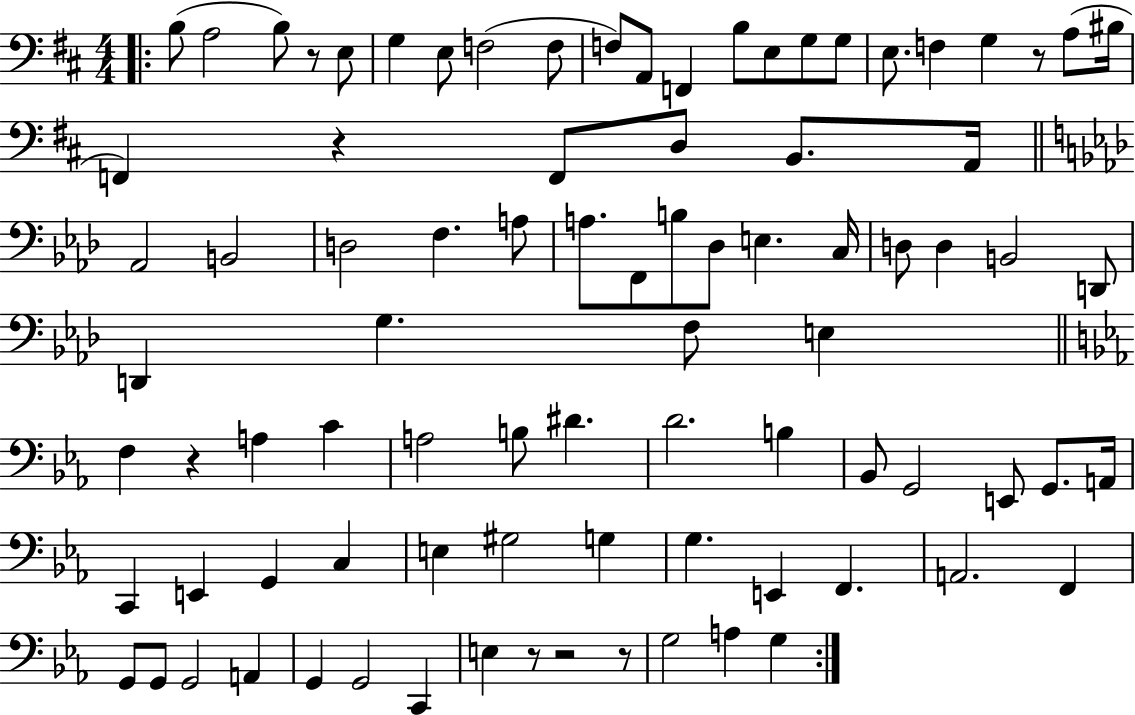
B3/e A3/h B3/e R/e E3/e G3/q E3/e F3/h F3/e F3/e A2/e F2/q B3/e E3/e G3/e G3/e E3/e. F3/q G3/q R/e A3/e B#3/s F2/q R/q F2/e D3/e B2/e. A2/s Ab2/h B2/h D3/h F3/q. A3/e A3/e. F2/e B3/e Db3/e E3/q. C3/s D3/e D3/q B2/h D2/e D2/q G3/q. F3/e E3/q F3/q R/q A3/q C4/q A3/h B3/e D#4/q. D4/h. B3/q Bb2/e G2/h E2/e G2/e. A2/s C2/q E2/q G2/q C3/q E3/q G#3/h G3/q G3/q. E2/q F2/q. A2/h. F2/q G2/e G2/e G2/h A2/q G2/q G2/h C2/q E3/q R/e R/h R/e G3/h A3/q G3/q